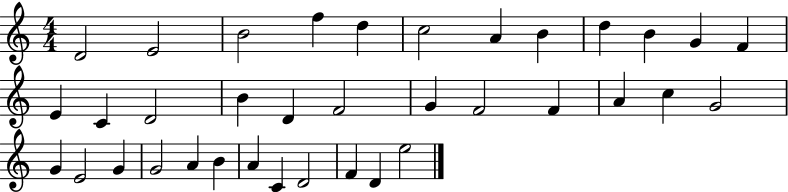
{
  \clef treble
  \numericTimeSignature
  \time 4/4
  \key c \major
  d'2 e'2 | b'2 f''4 d''4 | c''2 a'4 b'4 | d''4 b'4 g'4 f'4 | \break e'4 c'4 d'2 | b'4 d'4 f'2 | g'4 f'2 f'4 | a'4 c''4 g'2 | \break g'4 e'2 g'4 | g'2 a'4 b'4 | a'4 c'4 d'2 | f'4 d'4 e''2 | \break \bar "|."
}